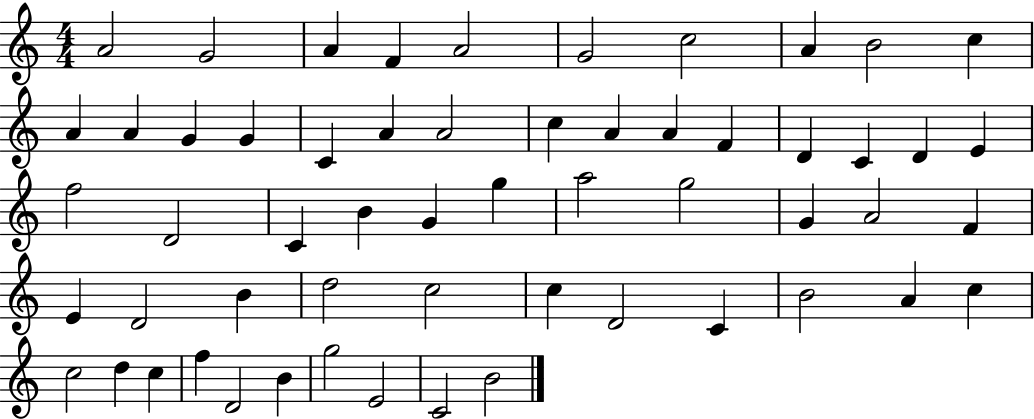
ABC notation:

X:1
T:
M:4/4
L:1/8
K:C
A4 G4 | A2 F2 A4 | G4 c4 | A2 B4 c2 |
A2 A2 G2 G2 | C2 A2 A4 | c2 A2 A2 F2 | D2 C2 D2 E2 |
f4 D4 | C2 B2 G2 g2 | a4 g4 | G2 A4 F2 |
E2 D4 B2 | d4 c4 | c2 D4 C2 | B4 A2 c2 |
c4 d2 c2 | f2 D4 B2 | g4 E4 | C4 B4 |]